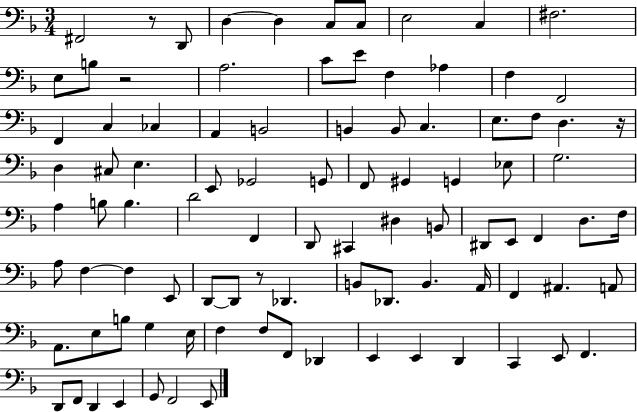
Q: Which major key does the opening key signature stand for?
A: F major